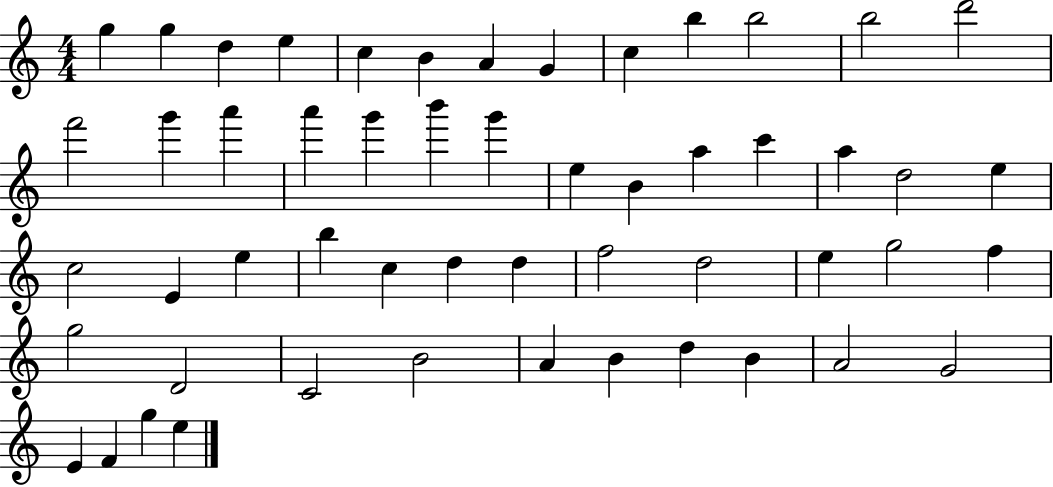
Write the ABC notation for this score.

X:1
T:
M:4/4
L:1/8
K:C
g2 g2 d2 e2 | c2 B2 A2 G2 | c2 b2 b4 | b4 d'4 |
f'4 g'2 a'2 | a'2 g'2 b'2 g'2 | e2 B2 a2 c'2 | a2 d4 e2 |
c4 E2 e2 | b2 c2 d2 d2 | f4 d4 | e2 g4 f2 |
g4 D4 | C4 B4 | A2 B2 d2 B2 | A4 G4 |
E2 F2 g2 e2 |]